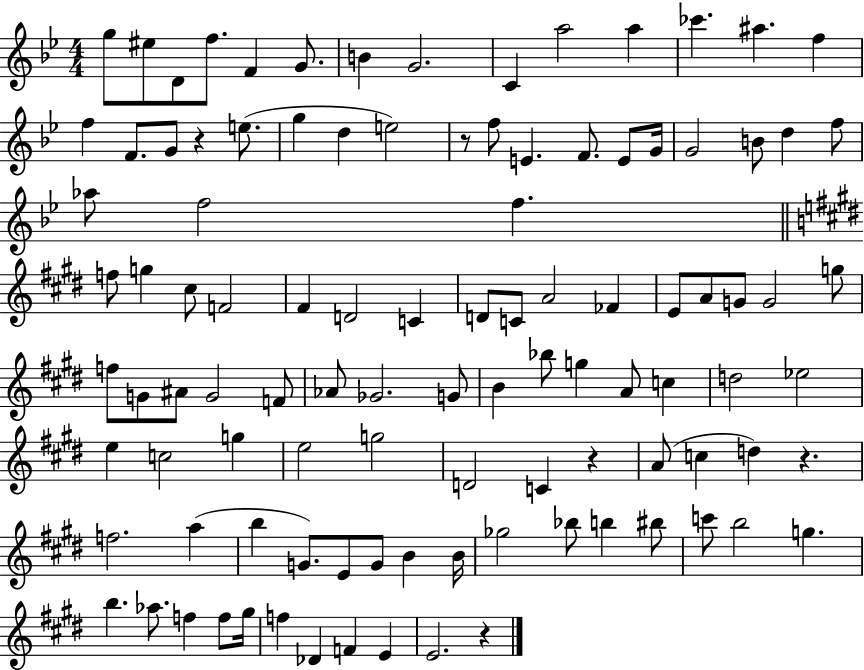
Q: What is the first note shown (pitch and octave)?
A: G5